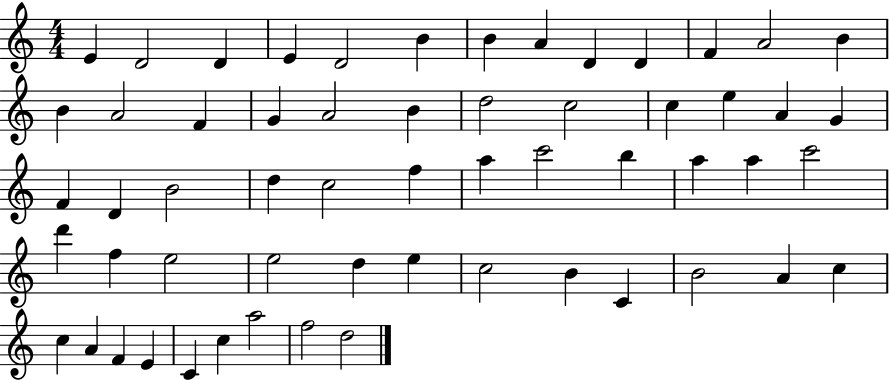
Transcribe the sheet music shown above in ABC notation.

X:1
T:
M:4/4
L:1/8
K:C
E2 D4 D2 | E2 D4 B2 | B2 A2 D2 D2 | F2 A4 B2 |
B2 A4 F2 | G2 A4 B2 | d4 c4 | c2 e2 A2 G2 |
F2 D2 B4 | d2 c4 f2 | a2 c'4 b2 | a2 a2 c'4 |
d'2 f2 e4 | e4 d2 e2 | c4 B2 C2 | B4 A2 c2 |
c2 A2 F2 E2 | C2 c2 a4 | f4 d4 |]